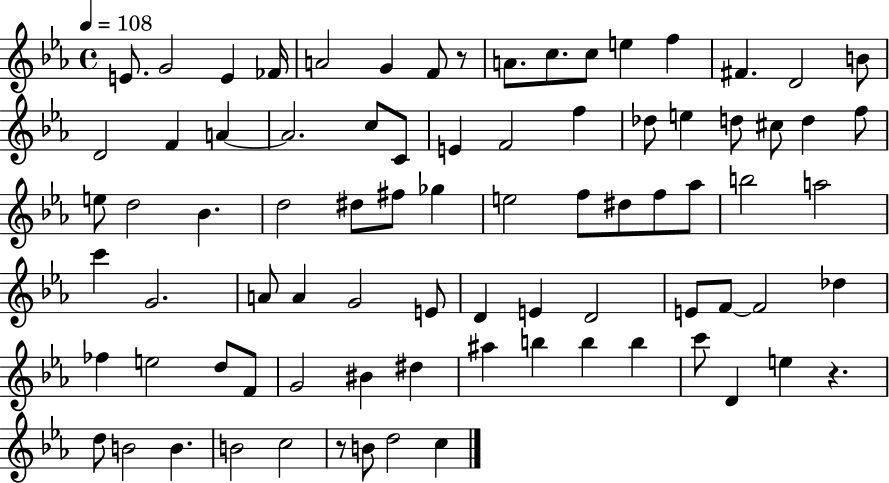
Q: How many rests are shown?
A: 3